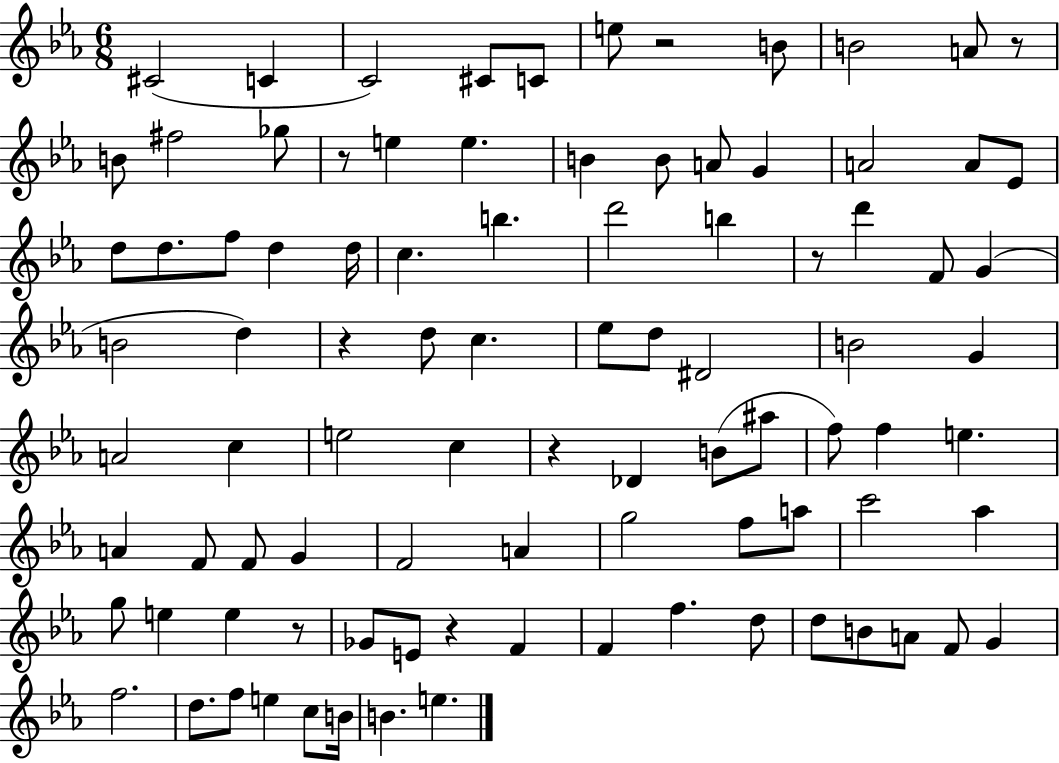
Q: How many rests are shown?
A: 8